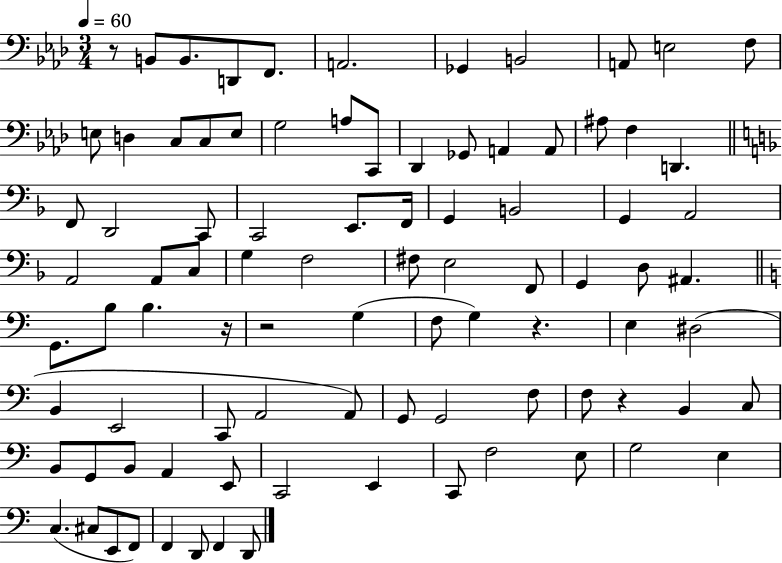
X:1
T:
M:3/4
L:1/8
Q:1/4=60
K:Ab clef=bass
z =B,, =B,,3/2 =D,, F,,3/2 | =A,,6 | _G,,2 =B,,4 | =A,, =E,4 F, |
=E, =D,2 C, C, =E, | G,4 =A, C,, | D,,2 _G,, =A,,2 =A,, | ^A, F,2 =D,,3 ||
K:F clef=bass
F,, D,,4 C,, | C,,4 E,,3/2 F,,/2 | G,,2 =B,,4 | G,,2 A,,4 |
A,,4 A,, C, | G,2 F,4 | ^F, E,4 =F,, | G,,2 D, ^A,,3 ||
K:C clef=bass
G,,3/2 B, B,3 z/2 | z4 (G,2 | F, G,2) z3 | E,2 (^D,4 |
B,,2 E,,4 | C,, A,,4 A,,) | G,, G,,4 F, | F, z2 B,,2 C, |
B,, G,, B,, A,,2 E,, | C,,4 E,,2 | C,, F,4 E, | G,4 E,2 |
(C,3 ^C, E,, F,,) | F,,2 D,, F,,2 D,, |]